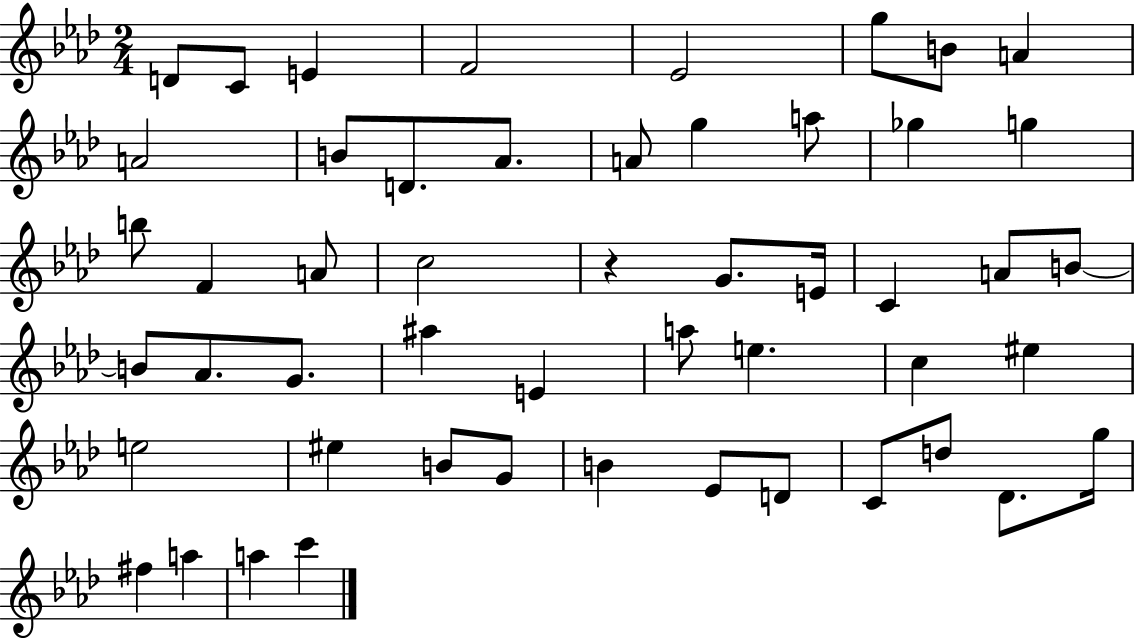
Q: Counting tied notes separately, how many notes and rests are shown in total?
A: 51